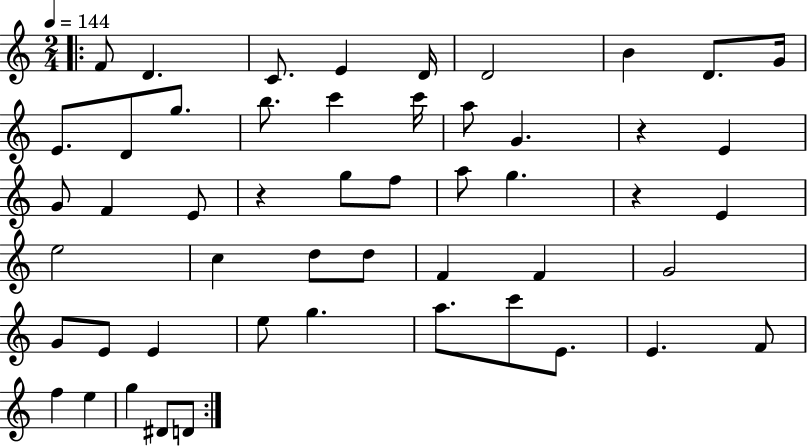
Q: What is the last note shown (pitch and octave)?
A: D4